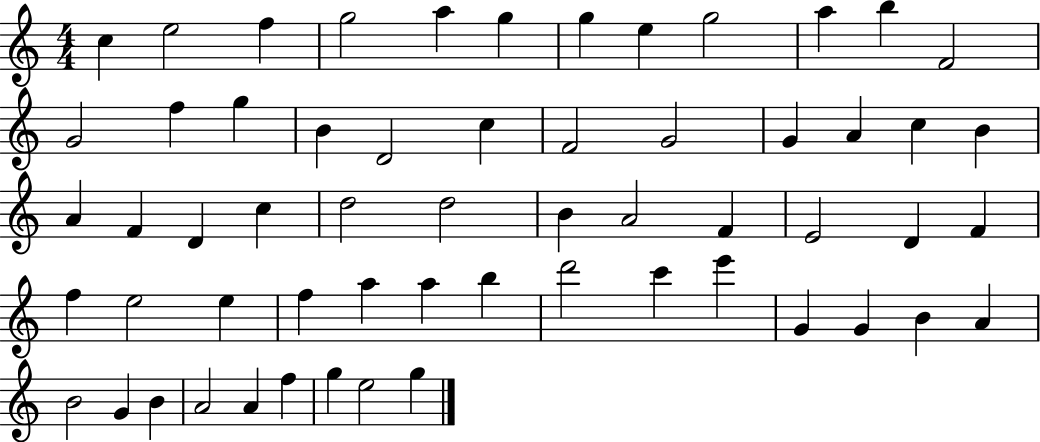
{
  \clef treble
  \numericTimeSignature
  \time 4/4
  \key c \major
  c''4 e''2 f''4 | g''2 a''4 g''4 | g''4 e''4 g''2 | a''4 b''4 f'2 | \break g'2 f''4 g''4 | b'4 d'2 c''4 | f'2 g'2 | g'4 a'4 c''4 b'4 | \break a'4 f'4 d'4 c''4 | d''2 d''2 | b'4 a'2 f'4 | e'2 d'4 f'4 | \break f''4 e''2 e''4 | f''4 a''4 a''4 b''4 | d'''2 c'''4 e'''4 | g'4 g'4 b'4 a'4 | \break b'2 g'4 b'4 | a'2 a'4 f''4 | g''4 e''2 g''4 | \bar "|."
}